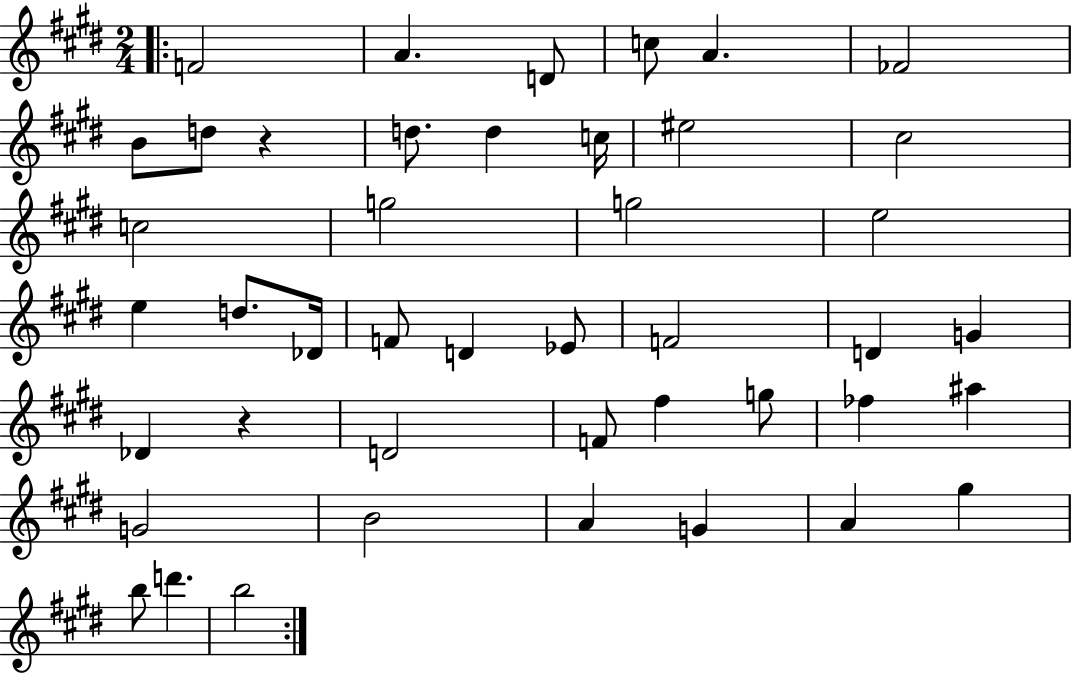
F4/h A4/q. D4/e C5/e A4/q. Fb4/h B4/e D5/e R/q D5/e. D5/q C5/s E#5/h C#5/h C5/h G5/h G5/h E5/h E5/q D5/e. Db4/s F4/e D4/q Eb4/e F4/h D4/q G4/q Db4/q R/q D4/h F4/e F#5/q G5/e Fb5/q A#5/q G4/h B4/h A4/q G4/q A4/q G#5/q B5/e D6/q. B5/h